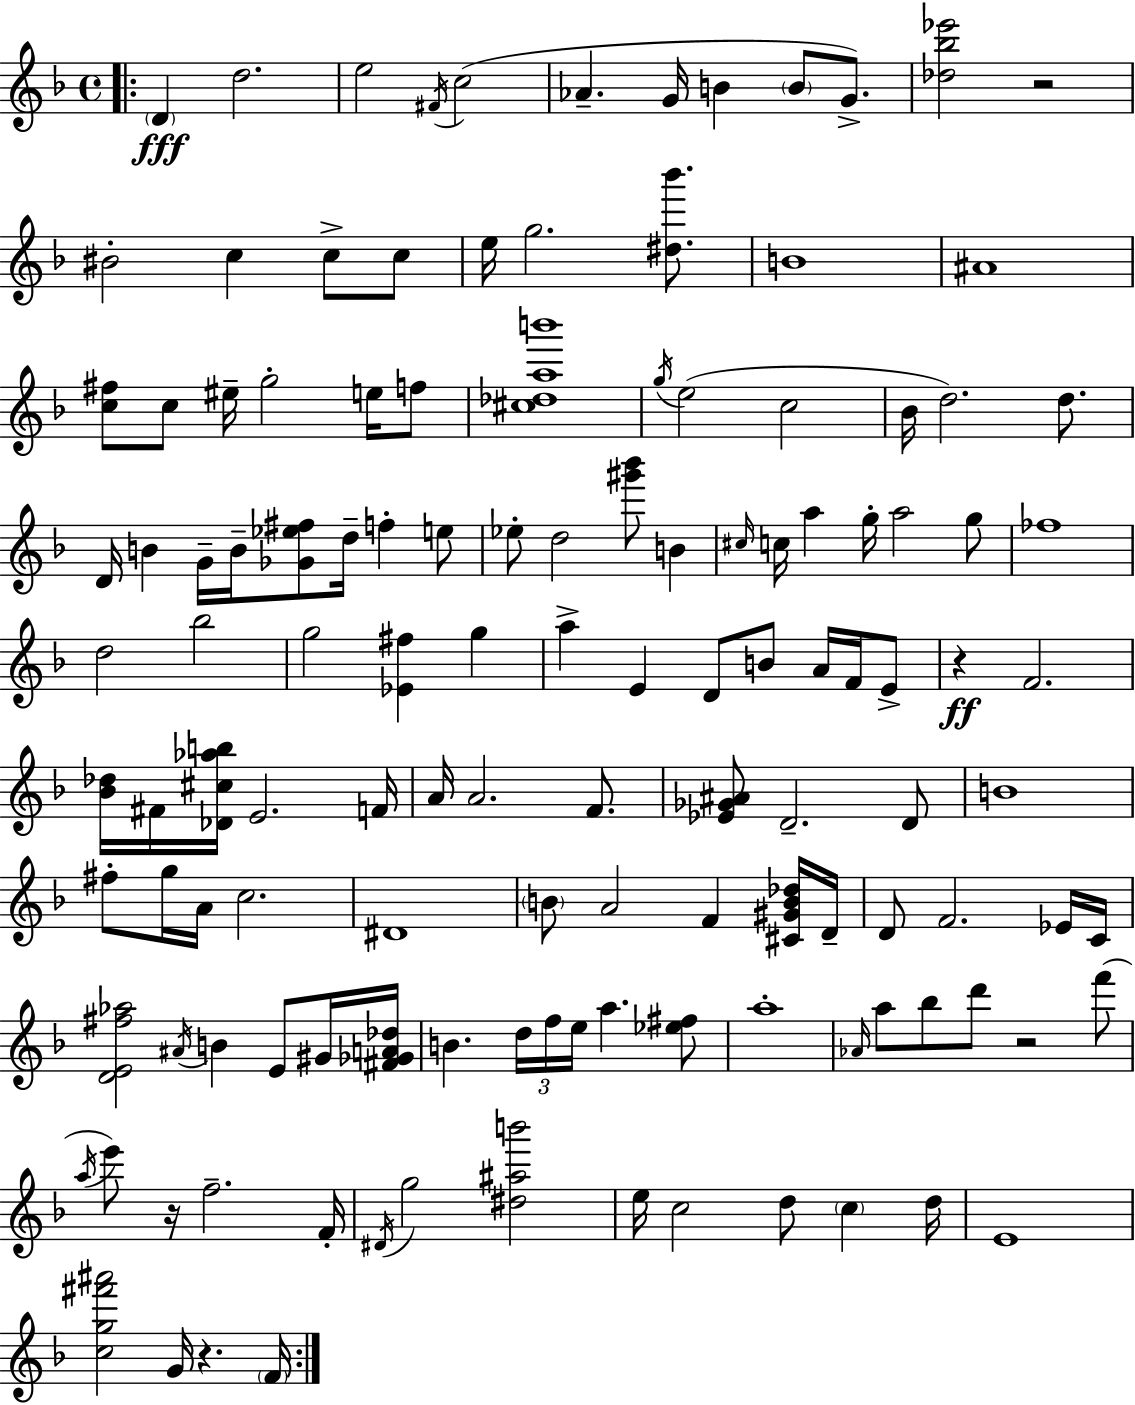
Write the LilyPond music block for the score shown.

{
  \clef treble
  \time 4/4
  \defaultTimeSignature
  \key f \major
  \repeat volta 2 { \bar ".|:" \parenthesize d'4\fff d''2. | e''2 \acciaccatura { fis'16 } c''2( | aes'4.-- g'16 b'4 \parenthesize b'8 g'8.->) | <des'' bes'' ees'''>2 r2 | \break bis'2-. c''4 c''8-> c''8 | e''16 g''2. <dis'' bes'''>8. | b'1 | ais'1 | \break <c'' fis''>8 c''8 eis''16-- g''2-. e''16 f''8 | <cis'' des'' a'' b'''>1 | \acciaccatura { g''16 } e''2( c''2 | bes'16 d''2.) d''8. | \break d'16 b'4 g'16-- b'16-- <ges' ees'' fis''>8 d''16-- f''4-. e''8 | ees''8-. d''2 <gis''' bes'''>8 b'4 | \grace { cis''16 } c''16 a''4 g''16-. a''2 g''8 | fes''1 | \break d''2 bes''2 | g''2 <ees' fis''>4 g''4 | a''4-> e'4 d'8 b'8 a'16 f'16 e'8-> | r4\ff f'2. | \break <bes' des''>16 fis'16 <des' cis'' aes'' b''>16 e'2. f'16 | a'16 a'2. f'8. | <ees' ges' ais'>8 d'2.-- d'8 | b'1 | \break fis''8-. g''16 a'16 c''2. | dis'1 | \parenthesize b'8 a'2 f'4 <cis' gis' b' des''>16 d'16-- | d'8 f'2. ees'16 c'16 | \break <d' e' fis'' aes''>2 \acciaccatura { ais'16 } b'4 e'8 gis'16 <fis' ges' a' des''>16 | b'4. \tuplet 3/2 { d''16 f''16 e''16 } a''4. <ees'' fis''>8 | a''1-. | \grace { aes'16 } a''8 bes''8 d'''8 r2 f'''8( | \break \acciaccatura { a''16 } e'''8) r16 f''2.-- f'16-. | \acciaccatura { dis'16 } g''2 <dis'' ais'' b'''>2 | e''16 c''2 d''8 \parenthesize c''4 d''16 | e'1 | \break <c'' g'' fis''' ais'''>2 g'16 r4. \parenthesize f'16 | }
}